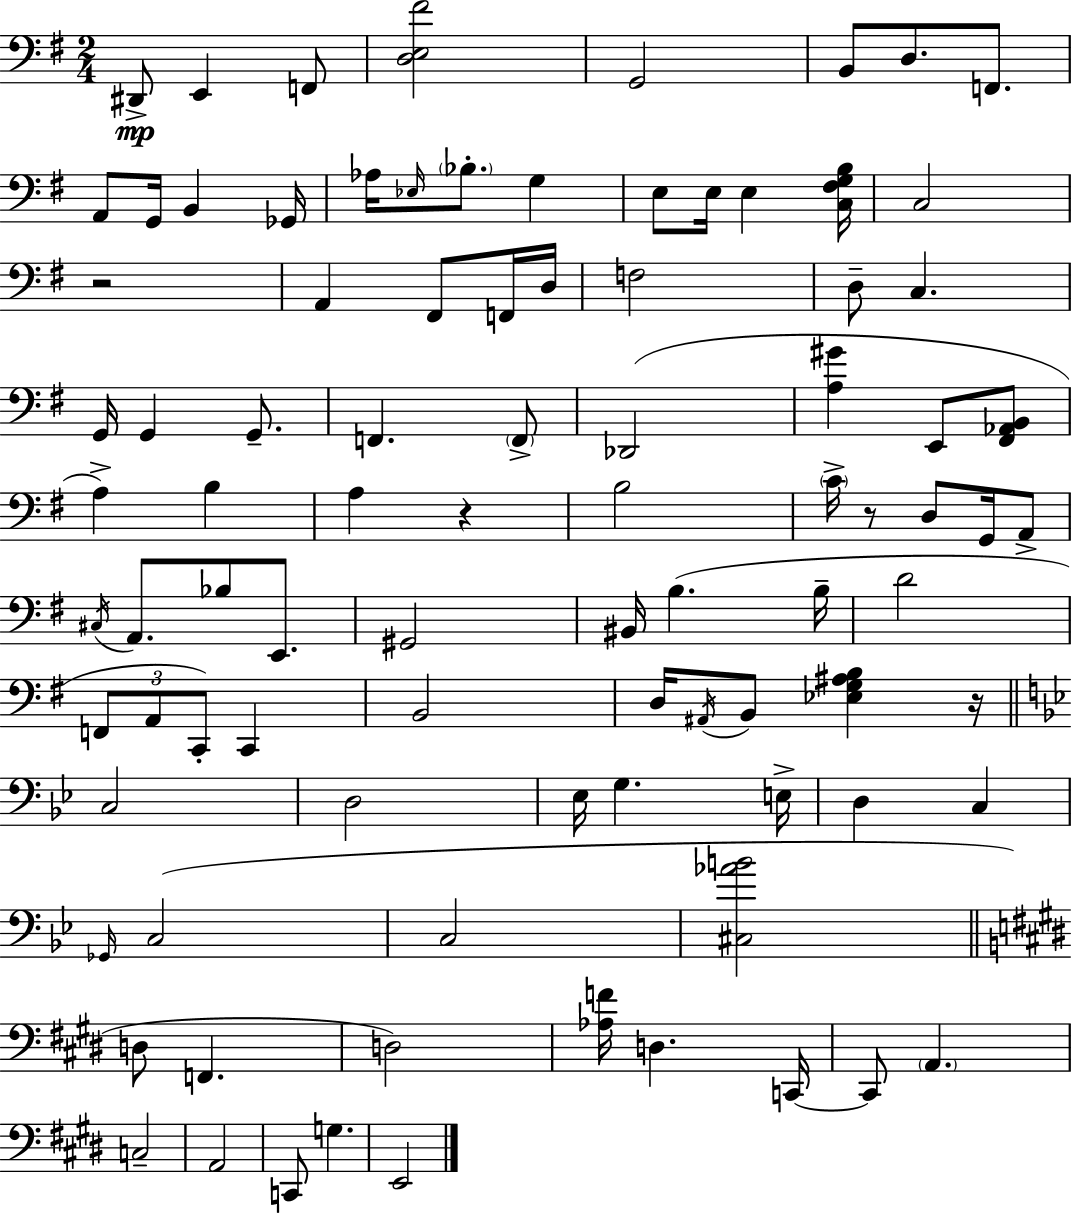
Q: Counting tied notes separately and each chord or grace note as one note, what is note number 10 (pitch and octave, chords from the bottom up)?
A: G2